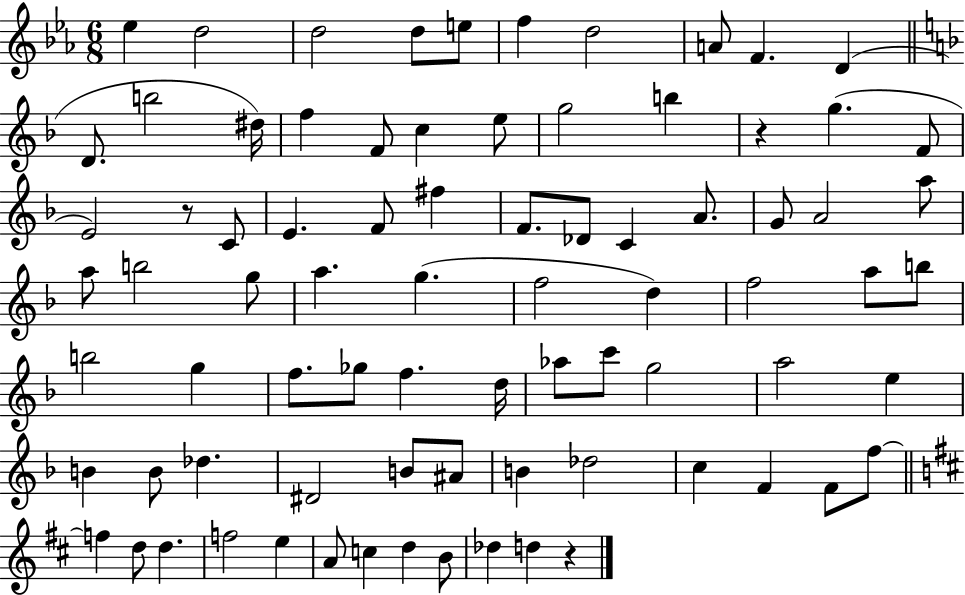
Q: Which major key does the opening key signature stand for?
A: Eb major